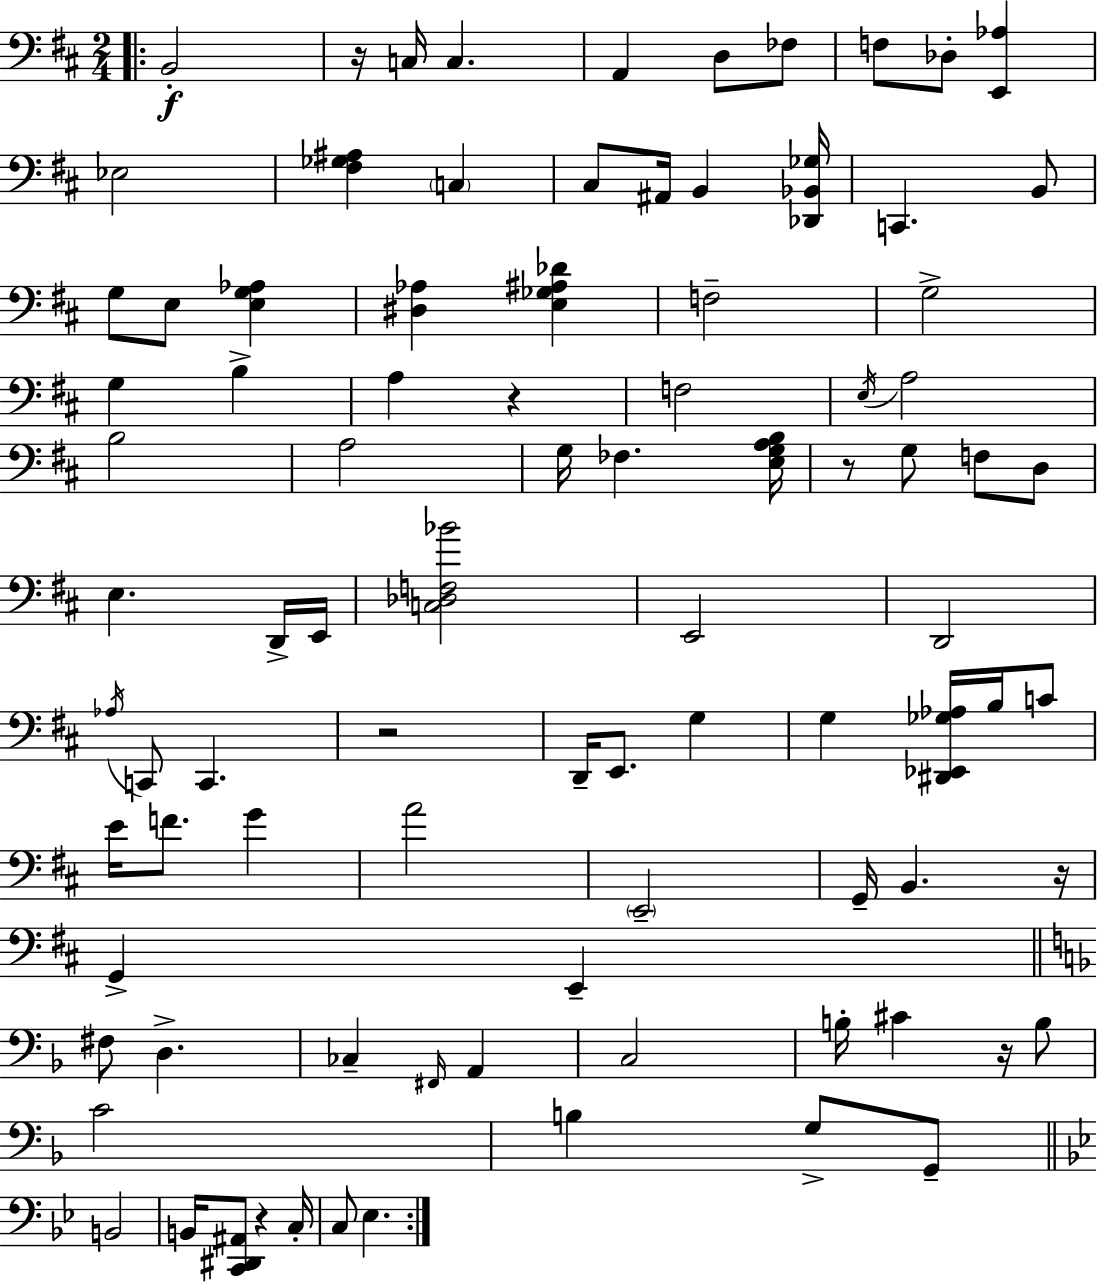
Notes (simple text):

B2/h R/s C3/s C3/q. A2/q D3/e Fb3/e F3/e Db3/e [E2,Ab3]/q Eb3/h [F#3,Gb3,A#3]/q C3/q C#3/e A#2/s B2/q [Db2,Bb2,Gb3]/s C2/q. B2/e G3/e E3/e [E3,G3,Ab3]/q [D#3,Ab3]/q [E3,Gb3,A#3,Db4]/q F3/h G3/h G3/q B3/q A3/q R/q F3/h {E3/s} A3/h B3/h A3/h G3/s Fb3/q. [E3,G3,A3,B3]/s R/e G3/e F3/e D3/e E3/q. D2/s E2/s [C3,Db3,F3,Bb4]/h E2/h D2/h {Ab3/s} C2/e C2/q. R/h D2/s E2/e. G3/q G3/q [D#2,Eb2,Gb3,Ab3]/s B3/s C4/e E4/s F4/e. G4/q A4/h E2/h G2/s B2/q. R/s G2/q E2/q F#3/e D3/q. Cb3/q {F#2/s} A2/q C3/h B3/s C#4/q R/s B3/e C4/h B3/q G3/e G2/e B2/h B2/s [C2,D#2,A#2]/e R/q C3/s C3/e Eb3/q.